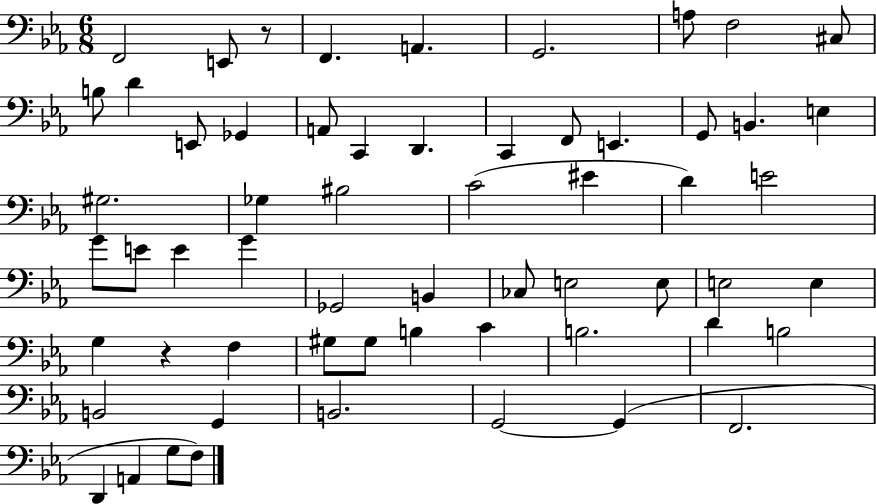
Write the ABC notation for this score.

X:1
T:
M:6/8
L:1/8
K:Eb clef=bass
F,,4 =E,, z | F,,3 =A,,3 | G,,6 | =A, F,4 ^C, |
=B, D2 =E,, _G,,2 | =A,, C,,2 D,,3 | C,,2 F,, =E,,3 | G,, =B,,3 =E,2 |
^G,6 | _G,2 ^B,4 | (C4 ^E2 | D2) =E4 |
G =E =E2 G2 | _G,,4 =B,,2 | _C, =E,4 =E, | =E,4 =E,2 |
G,2 z2 F,2 | ^G, ^G, =B,2 C2 | =B,6 | D2 =B,4 |
=B,,4 G,,2 | =B,,6 | G,,4- (G,,2 | F,,6 |
D,,2 =A,,2 G, F,) |]